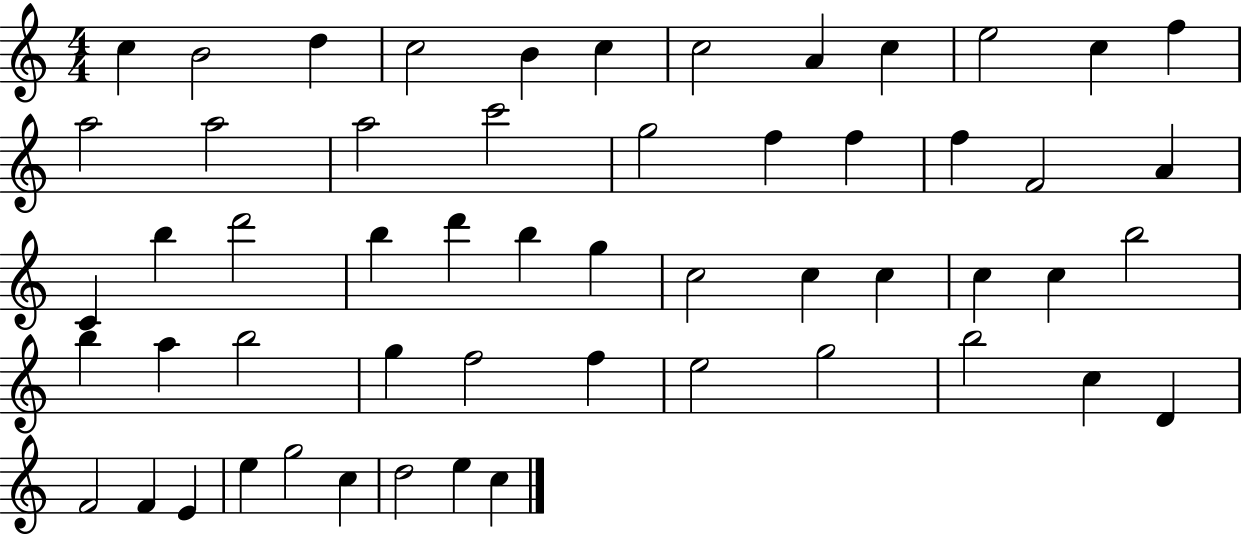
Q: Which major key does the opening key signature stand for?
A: C major